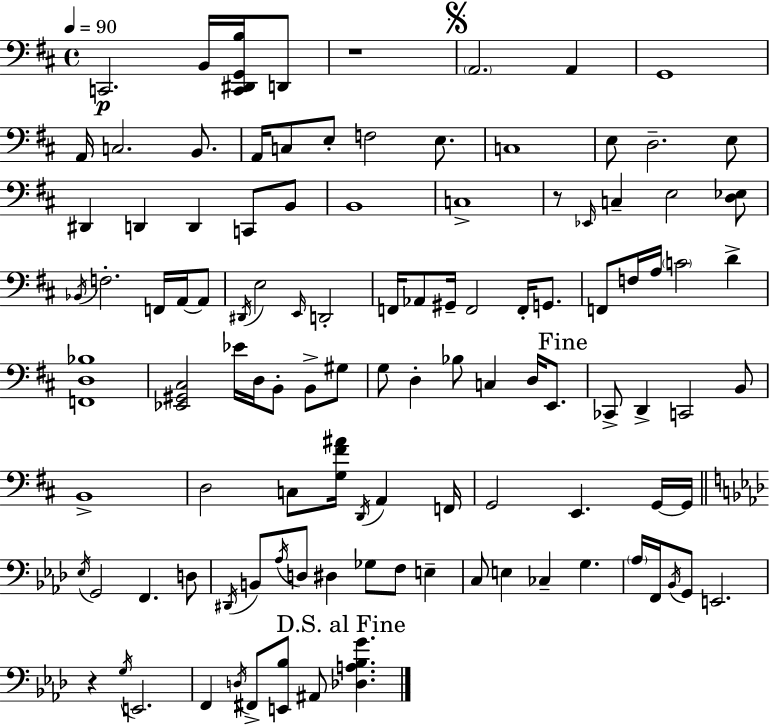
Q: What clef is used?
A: bass